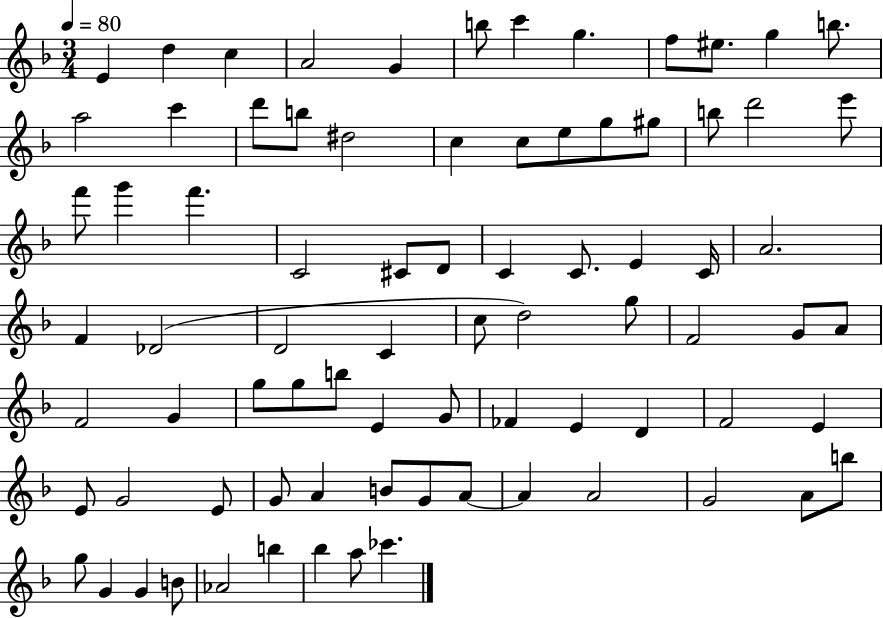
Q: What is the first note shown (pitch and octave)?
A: E4